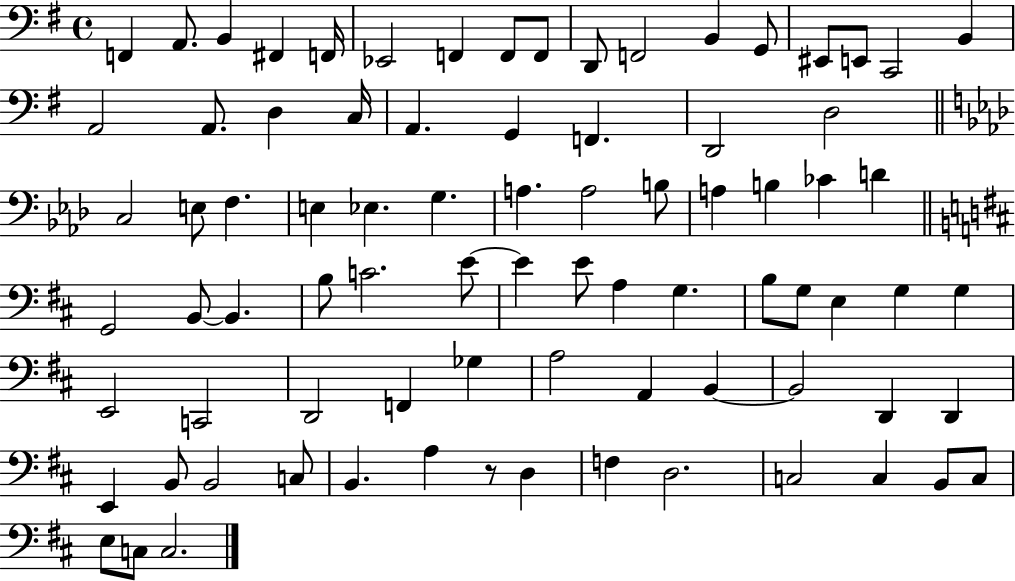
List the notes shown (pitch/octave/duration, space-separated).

F2/q A2/e. B2/q F#2/q F2/s Eb2/h F2/q F2/e F2/e D2/e F2/h B2/q G2/e E#2/e E2/e C2/h B2/q A2/h A2/e. D3/q C3/s A2/q. G2/q F2/q. D2/h D3/h C3/h E3/e F3/q. E3/q Eb3/q. G3/q. A3/q. A3/h B3/e A3/q B3/q Cb4/q D4/q G2/h B2/e B2/q. B3/e C4/h. E4/e E4/q E4/e A3/q G3/q. B3/e G3/e E3/q G3/q G3/q E2/h C2/h D2/h F2/q Gb3/q A3/h A2/q B2/q B2/h D2/q D2/q E2/q B2/e B2/h C3/e B2/q. A3/q R/e D3/q F3/q D3/h. C3/h C3/q B2/e C3/e E3/e C3/e C3/h.